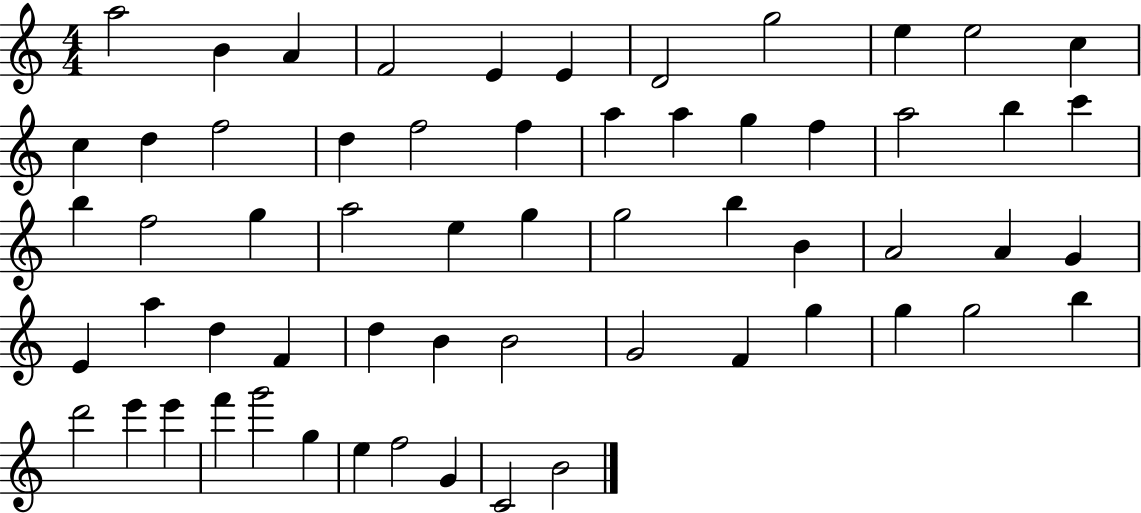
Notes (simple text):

A5/h B4/q A4/q F4/h E4/q E4/q D4/h G5/h E5/q E5/h C5/q C5/q D5/q F5/h D5/q F5/h F5/q A5/q A5/q G5/q F5/q A5/h B5/q C6/q B5/q F5/h G5/q A5/h E5/q G5/q G5/h B5/q B4/q A4/h A4/q G4/q E4/q A5/q D5/q F4/q D5/q B4/q B4/h G4/h F4/q G5/q G5/q G5/h B5/q D6/h E6/q E6/q F6/q G6/h G5/q E5/q F5/h G4/q C4/h B4/h